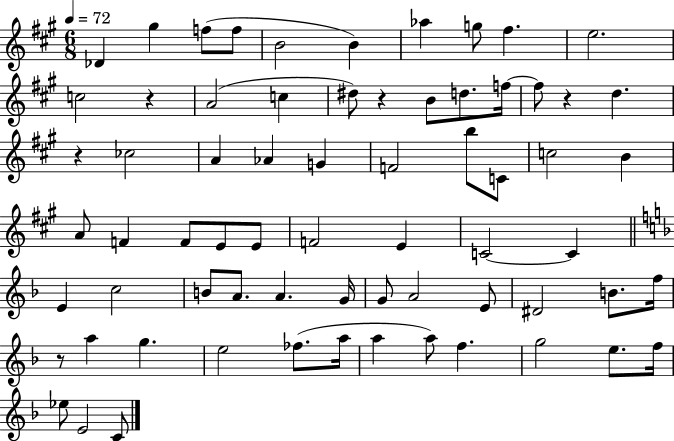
Db4/q G#5/q F5/e F5/e B4/h B4/q Ab5/q G5/e F#5/q. E5/h. C5/h R/q A4/h C5/q D#5/e R/q B4/e D5/e. F5/s F5/e R/q D5/q. R/q Cb5/h A4/q Ab4/q G4/q F4/h B5/e C4/e C5/h B4/q A4/e F4/q F4/e E4/e E4/e F4/h E4/q C4/h C4/q E4/q C5/h B4/e A4/e. A4/q. G4/s G4/e A4/h E4/e D#4/h B4/e. F5/s R/e A5/q G5/q. E5/h Fb5/e. A5/s A5/q A5/e F5/q. G5/h E5/e. F5/s Eb5/e E4/h C4/e